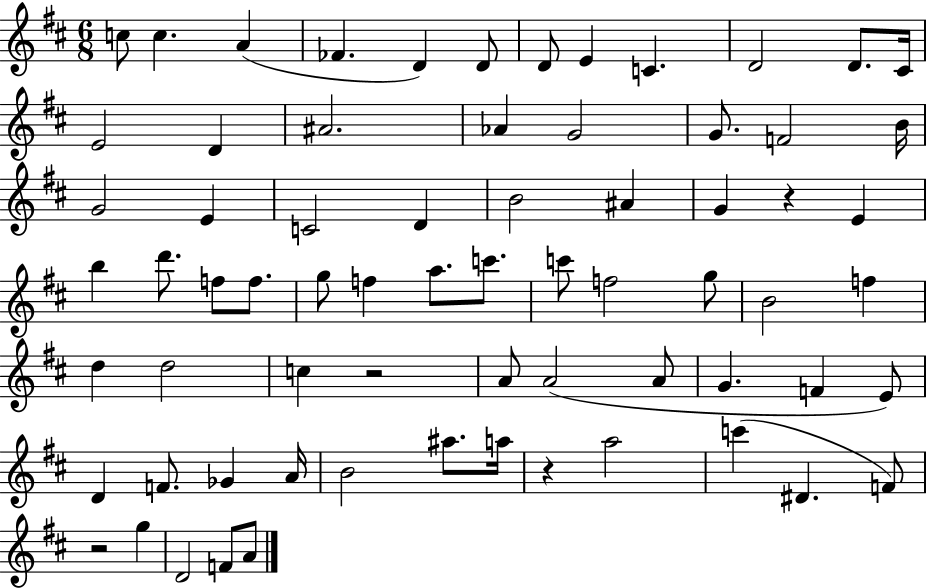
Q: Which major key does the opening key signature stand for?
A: D major